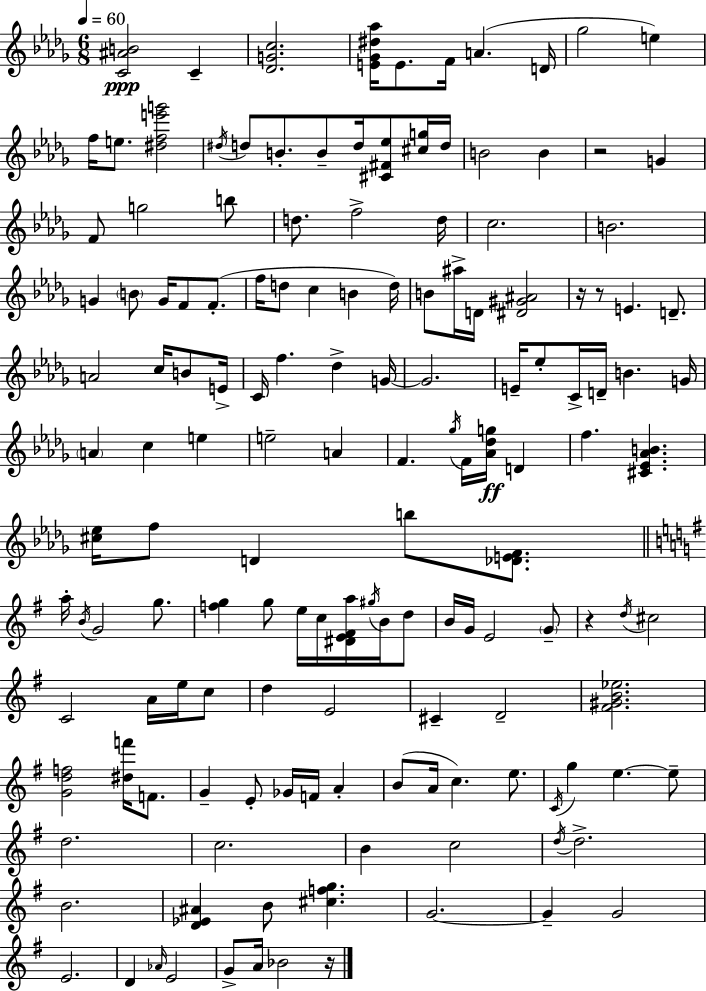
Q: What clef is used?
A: treble